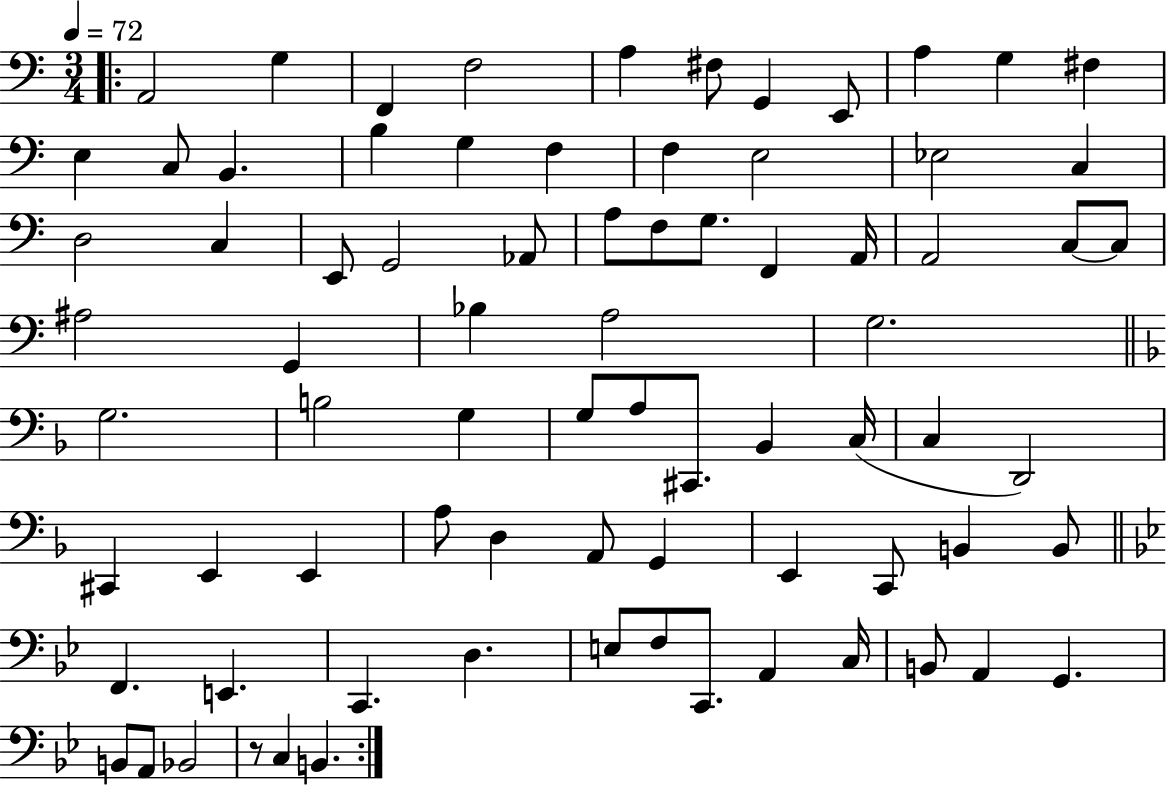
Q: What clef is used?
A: bass